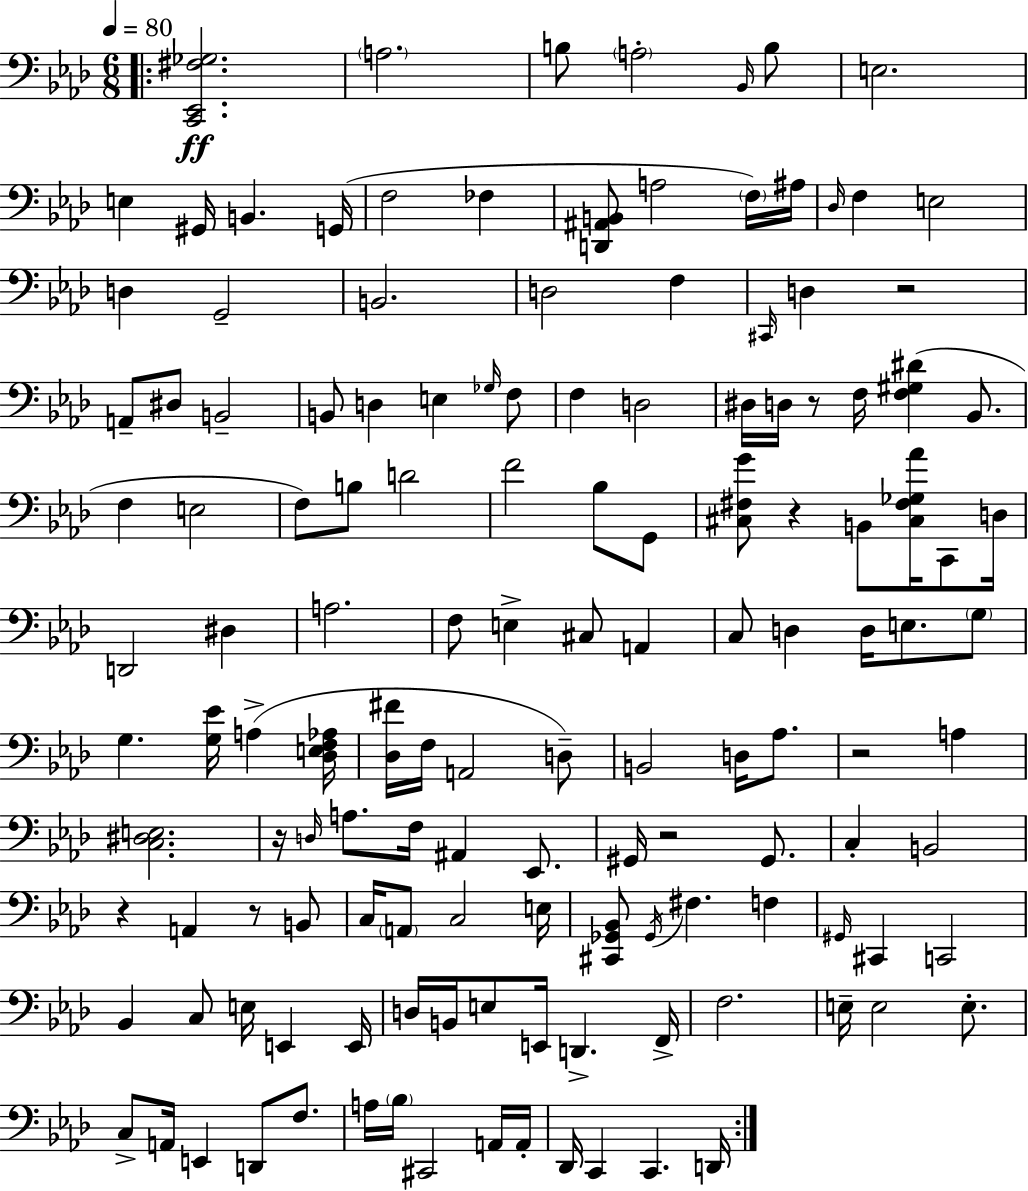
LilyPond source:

{
  \clef bass
  \numericTimeSignature
  \time 6/8
  \key aes \major
  \tempo 4 = 80
  \repeat volta 2 { \bar ".|:" <c, ees, fis ges>2.\ff | \parenthesize a2. | b8 \parenthesize a2-. \grace { bes,16 } b8 | e2. | \break e4 gis,16 b,4. g,16( | f2 fes4 | <d, ais, b,>8 a2 \parenthesize f16) ais16 | \grace { des16 } f4 e2 | \break d4 g,2-- | b,2. | d2 f4 | \grace { cis,16 } d4 r2 | \break a,8-- dis8 b,2-- | b,8 d4 e4 \grace { ges16 } f8 | f4 d2 | dis16 d16 r8 f16 <f gis dis'>4( bes,8. | \break f4 e2 | f8) b8 d'2 | f'2 bes8 g,8 | <cis fis g'>8 r4 b,8 <cis fis ges aes'>16 c,8 d16 | \break d,2 dis4 | a2. | f8 e4-> cis8 a,4 | c8 d4 d16 e8. \parenthesize g8 | \break g4. <g ees'>16 a4->( <des e f aes>16 | <des fis'>16 f16 a,2 d8--) | b,2 d16 aes8. | r2 a4 | \break <c dis e>2. | r16 \grace { d16 } a8. f16 ais,4 ees,8. | gis,16 r2 gis,8. | c4-. b,2 | \break r4 a,4 r8 b,8 | c16 \parenthesize a,8 c2 e16 | <cis, ges, bes,>8 \acciaccatura { ges,16 } fis4. f4 | \grace { gis,16 } cis,4 c,2 | \break bes,4 c8 e16 e,4 e,16 | d16 b,16 e8 e,16 d,4.-> f,16-> | f2. | e16-- e2 e8.-. | \break c8-> a,16 e,4 d,8 f8. | a16 \parenthesize bes16 cis,2 a,16 a,16-. | des,16 c,4 c,4. d,16 | }
}